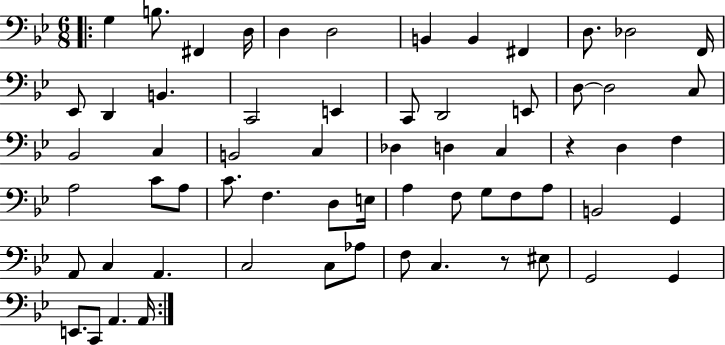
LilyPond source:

{
  \clef bass
  \numericTimeSignature
  \time 6/8
  \key bes \major
  \repeat volta 2 { \bar ".|:" g4 b8. fis,4 d16 | d4 d2 | b,4 b,4 fis,4 | d8. des2 f,16 | \break ees,8 d,4 b,4. | c,2 e,4 | c,8 d,2 e,8 | d8~ d2 c8 | \break bes,2 c4 | b,2 c4 | des4 d4 c4 | r4 d4 f4 | \break a2 c'8 a8 | c'8. f4. d8 e16 | a4 f8 g8 f8 a8 | b,2 g,4 | \break a,8 c4 a,4. | c2 c8 aes8 | f8 c4. r8 eis8 | g,2 g,4 | \break e,8. c,8 a,4. a,16 | }
}